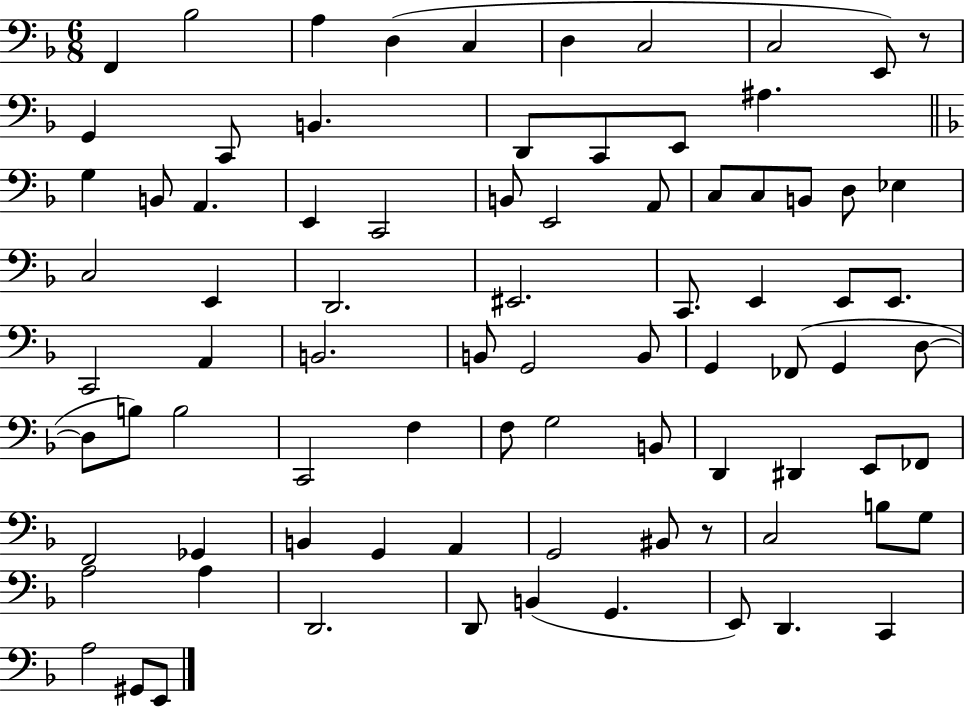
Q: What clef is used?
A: bass